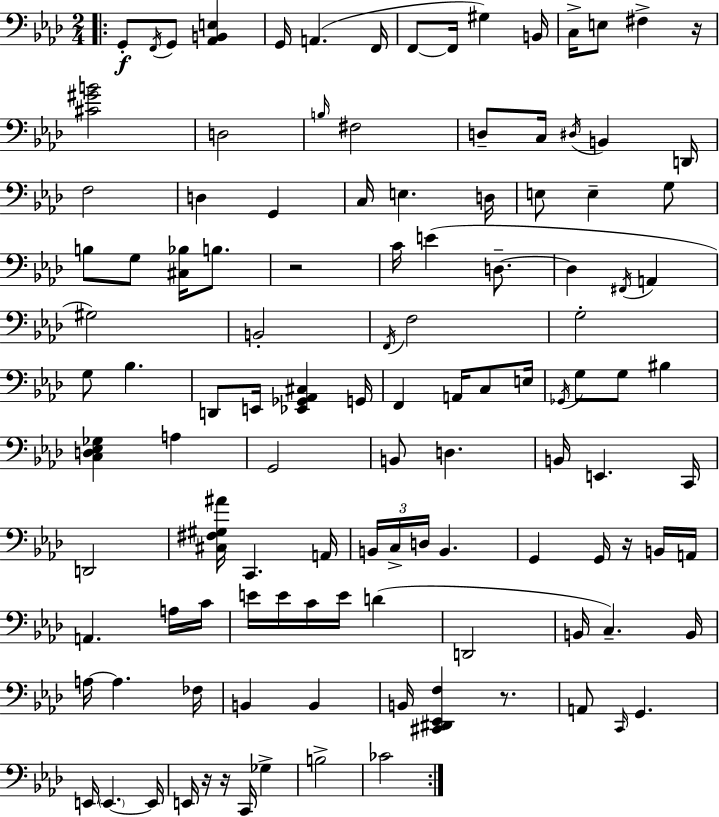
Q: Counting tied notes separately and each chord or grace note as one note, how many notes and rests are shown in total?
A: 117